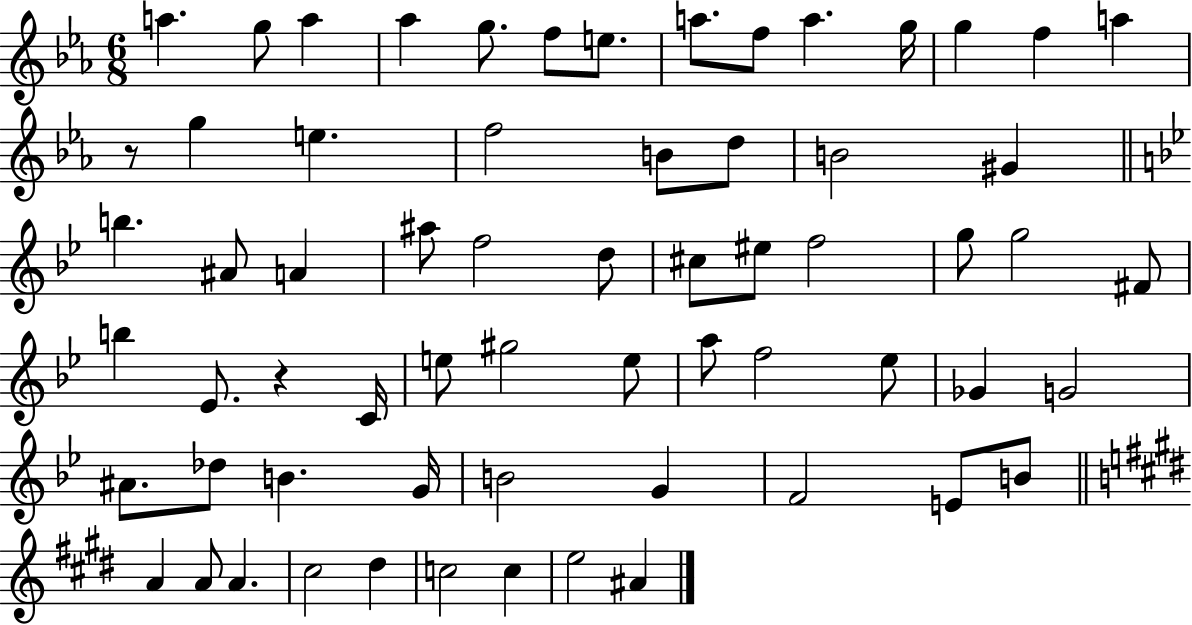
X:1
T:
M:6/8
L:1/8
K:Eb
=a3 g =a2 | a2 g3/2 f =e3/2 | =a3/2 f =a3 g/2 | g2 f2 =a2 |
z g2 =e3 | f4 =B d | =B4 ^G2 ||
K:Bb
=b3 ^A =A2 | ^a f4 d | ^c ^e f4 | g g4 ^F |
=b2 E3/2 z2 C/2 | =e ^g4 =e | a f4 e | _G2 =G4 |
^A3/2 _d =B3 G/2 | =B4 G2 | F4 =E =B ||
K:E
A2 A A3 | c4 d2 | =c4 =c2 | e4 ^A2 |]